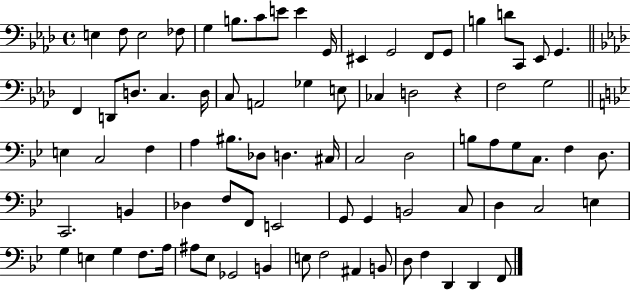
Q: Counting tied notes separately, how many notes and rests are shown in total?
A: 80